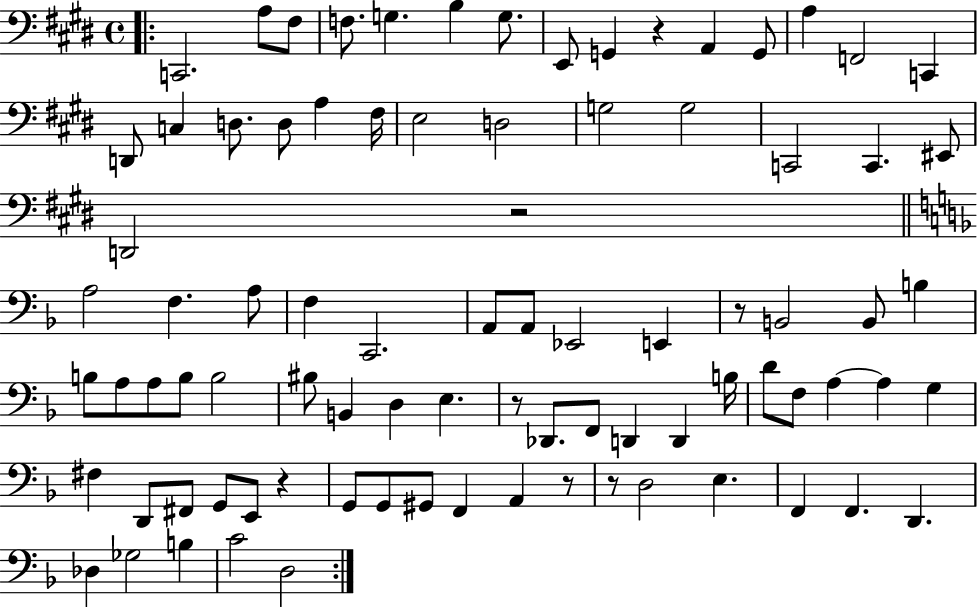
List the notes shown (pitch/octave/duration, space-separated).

C2/h. A3/e F#3/e F3/e. G3/q. B3/q G3/e. E2/e G2/q R/q A2/q G2/e A3/q F2/h C2/q D2/e C3/q D3/e. D3/e A3/q F#3/s E3/h D3/h G3/h G3/h C2/h C2/q. E#2/e D2/h R/h A3/h F3/q. A3/e F3/q C2/h. A2/e A2/e Eb2/h E2/q R/e B2/h B2/e B3/q B3/e A3/e A3/e B3/e B3/h B#3/e B2/q D3/q E3/q. R/e Db2/e. F2/e D2/q D2/q B3/s D4/e F3/e A3/q A3/q G3/q F#3/q D2/e F#2/e G2/e E2/e R/q G2/e G2/e G#2/e F2/q A2/q R/e R/e D3/h E3/q. F2/q F2/q. D2/q. Db3/q Gb3/h B3/q C4/h D3/h